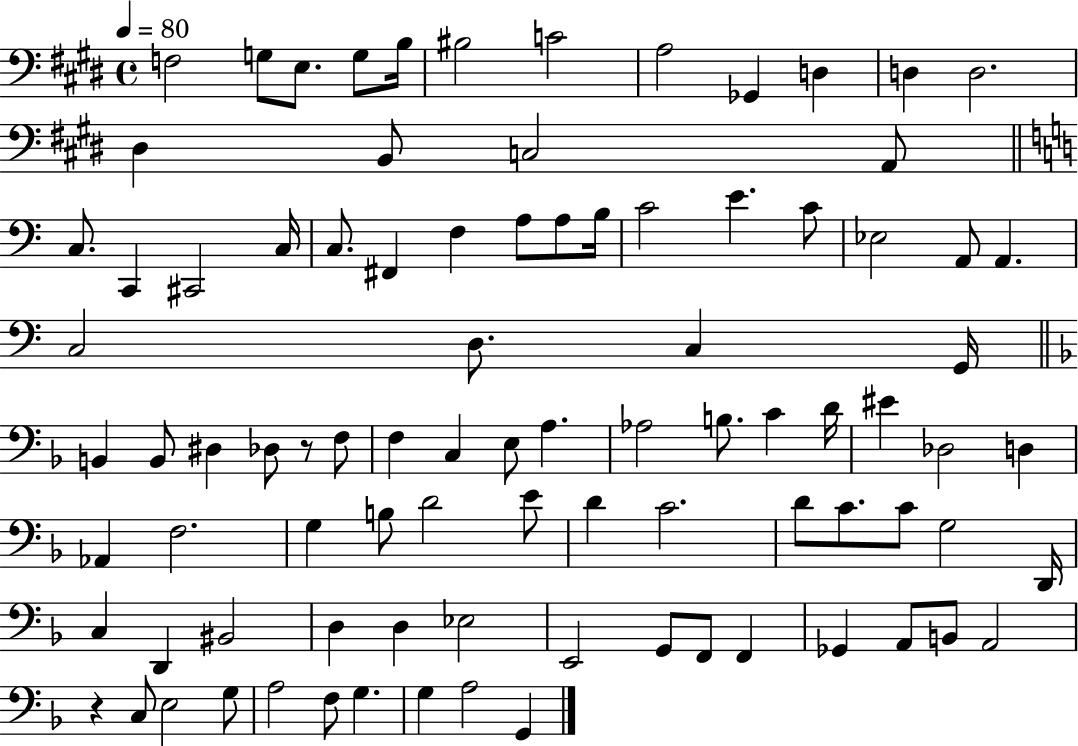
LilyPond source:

{
  \clef bass
  \time 4/4
  \defaultTimeSignature
  \key e \major
  \tempo 4 = 80
  f2 g8 e8. g8 b16 | bis2 c'2 | a2 ges,4 d4 | d4 d2. | \break dis4 b,8 c2 a,8 | \bar "||" \break \key a \minor c8. c,4 cis,2 c16 | c8. fis,4 f4 a8 a8 b16 | c'2 e'4. c'8 | ees2 a,8 a,4. | \break c2 d8. c4 g,16 | \bar "||" \break \key f \major b,4 b,8 dis4 des8 r8 f8 | f4 c4 e8 a4. | aes2 b8. c'4 d'16 | eis'4 des2 d4 | \break aes,4 f2. | g4 b8 d'2 e'8 | d'4 c'2. | d'8 c'8. c'8 g2 d,16 | \break c4 d,4 bis,2 | d4 d4 ees2 | e,2 g,8 f,8 f,4 | ges,4 a,8 b,8 a,2 | \break r4 c8 e2 g8 | a2 f8 g4. | g4 a2 g,4 | \bar "|."
}